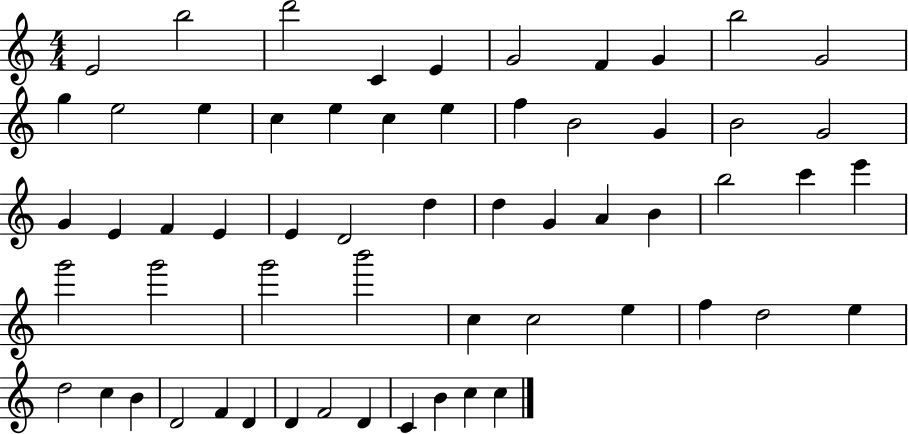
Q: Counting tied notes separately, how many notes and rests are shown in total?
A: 59